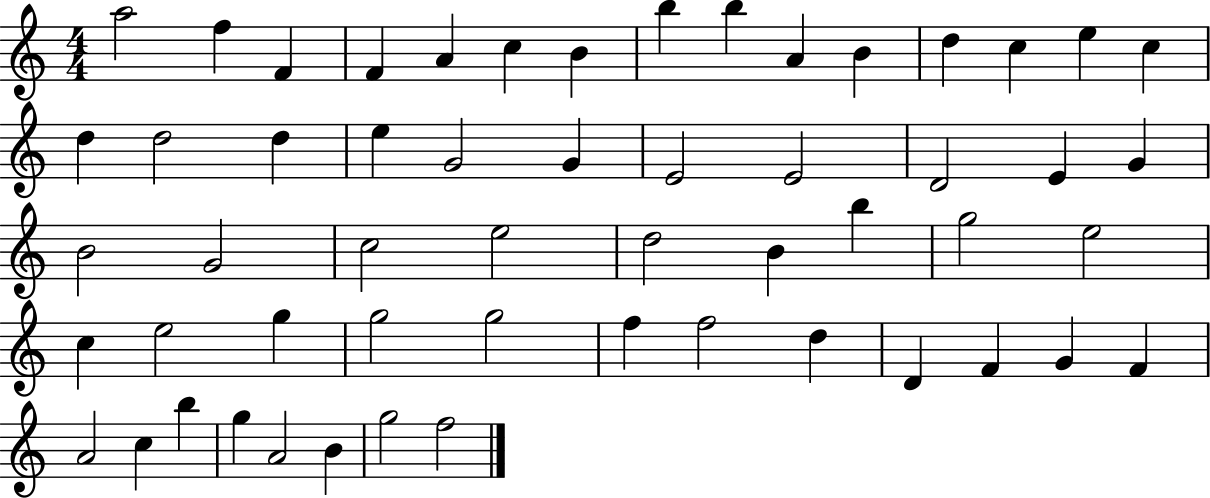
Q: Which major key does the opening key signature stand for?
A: C major